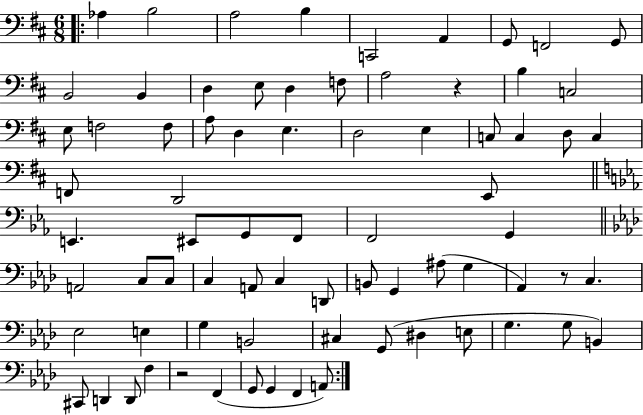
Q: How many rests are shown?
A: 3